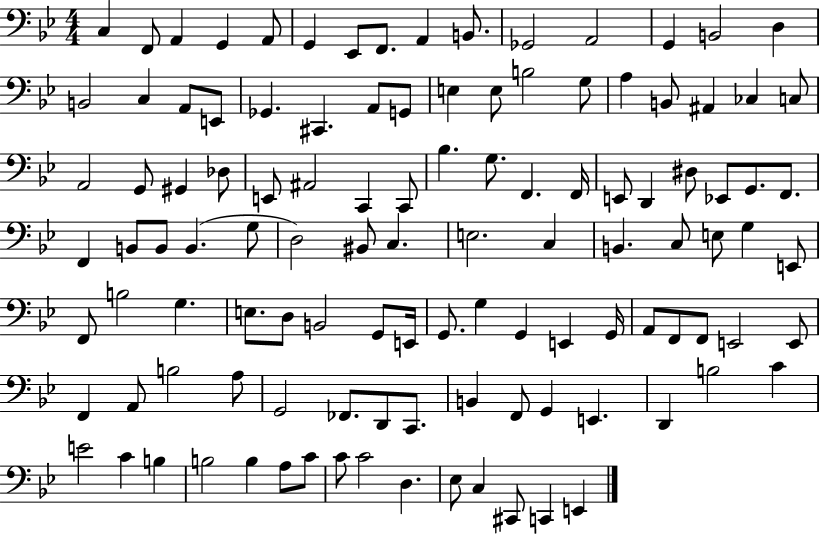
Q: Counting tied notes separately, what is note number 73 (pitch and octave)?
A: E2